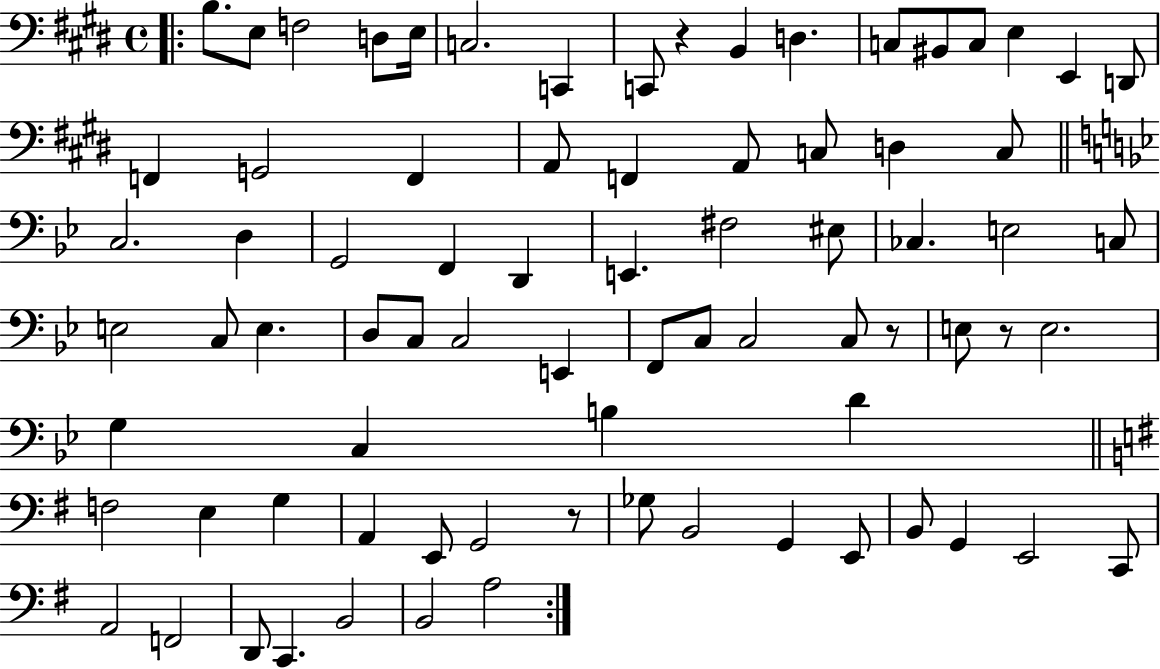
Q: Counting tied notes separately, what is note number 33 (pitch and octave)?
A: E#3